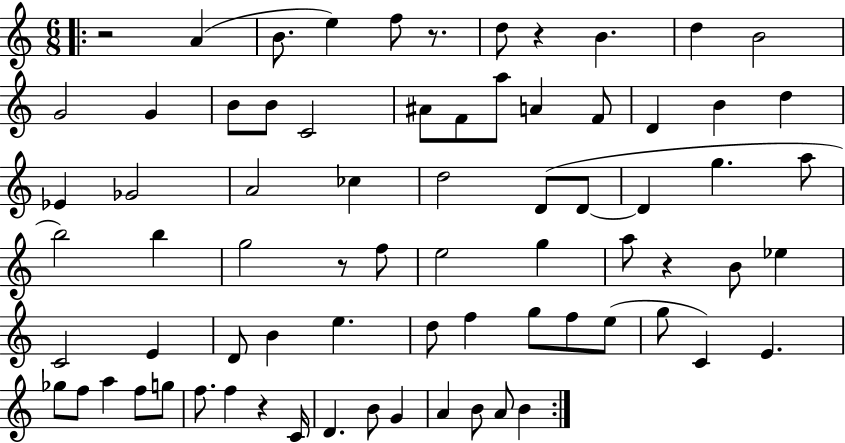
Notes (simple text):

R/h A4/q B4/e. E5/q F5/e R/e. D5/e R/q B4/q. D5/q B4/h G4/h G4/q B4/e B4/e C4/h A#4/e F4/e A5/e A4/q F4/e D4/q B4/q D5/q Eb4/q Gb4/h A4/h Cb5/q D5/h D4/e D4/e D4/q G5/q. A5/e B5/h B5/q G5/h R/e F5/e E5/h G5/q A5/e R/q B4/e Eb5/q C4/h E4/q D4/e B4/q E5/q. D5/e F5/q G5/e F5/e E5/e G5/e C4/q E4/q. Gb5/e F5/e A5/q F5/e G5/e F5/e. F5/q R/q C4/s D4/q. B4/e G4/q A4/q B4/e A4/e B4/q